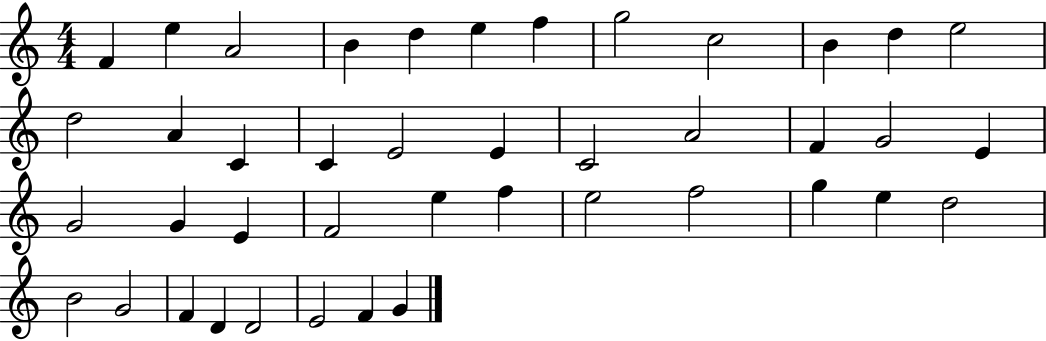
{
  \clef treble
  \numericTimeSignature
  \time 4/4
  \key c \major
  f'4 e''4 a'2 | b'4 d''4 e''4 f''4 | g''2 c''2 | b'4 d''4 e''2 | \break d''2 a'4 c'4 | c'4 e'2 e'4 | c'2 a'2 | f'4 g'2 e'4 | \break g'2 g'4 e'4 | f'2 e''4 f''4 | e''2 f''2 | g''4 e''4 d''2 | \break b'2 g'2 | f'4 d'4 d'2 | e'2 f'4 g'4 | \bar "|."
}